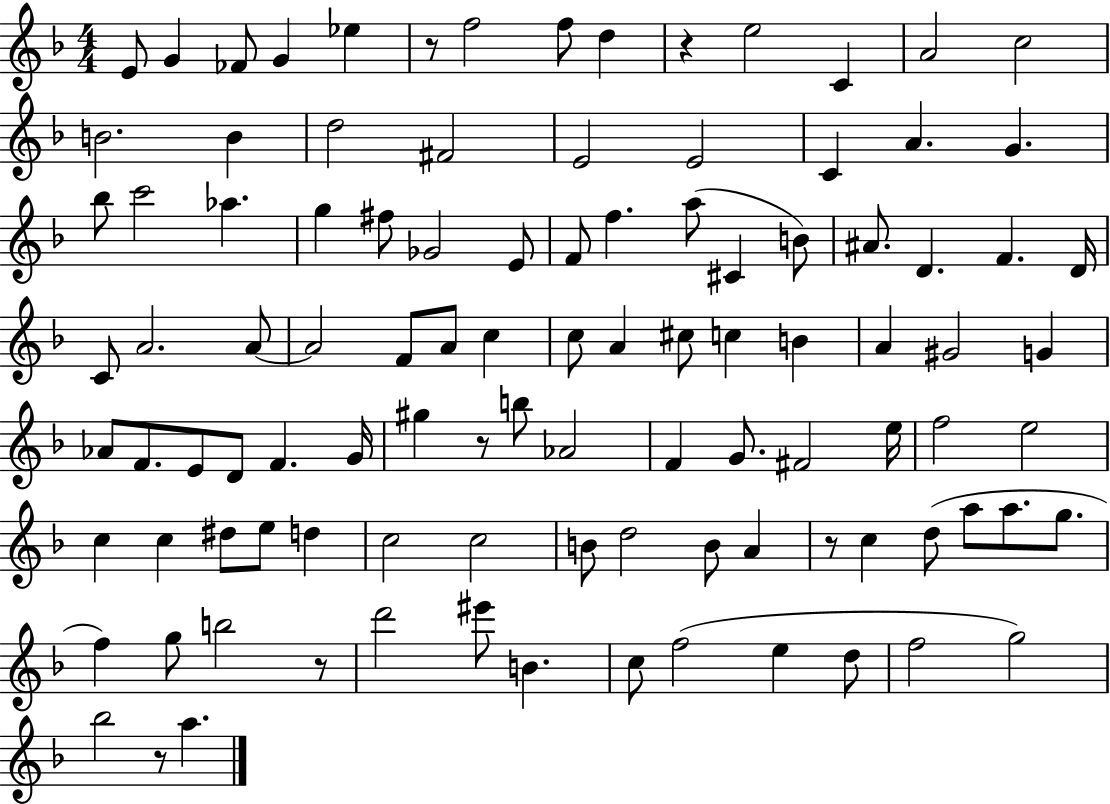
E4/e G4/q Fb4/e G4/q Eb5/q R/e F5/h F5/e D5/q R/q E5/h C4/q A4/h C5/h B4/h. B4/q D5/h F#4/h E4/h E4/h C4/q A4/q. G4/q. Bb5/e C6/h Ab5/q. G5/q F#5/e Gb4/h E4/e F4/e F5/q. A5/e C#4/q B4/e A#4/e. D4/q. F4/q. D4/s C4/e A4/h. A4/e A4/h F4/e A4/e C5/q C5/e A4/q C#5/e C5/q B4/q A4/q G#4/h G4/q Ab4/e F4/e. E4/e D4/e F4/q. G4/s G#5/q R/e B5/e Ab4/h F4/q G4/e. F#4/h E5/s F5/h E5/h C5/q C5/q D#5/e E5/e D5/q C5/h C5/h B4/e D5/h B4/e A4/q R/e C5/q D5/e A5/e A5/e. G5/e. F5/q G5/e B5/h R/e D6/h E#6/e B4/q. C5/e F5/h E5/q D5/e F5/h G5/h Bb5/h R/e A5/q.